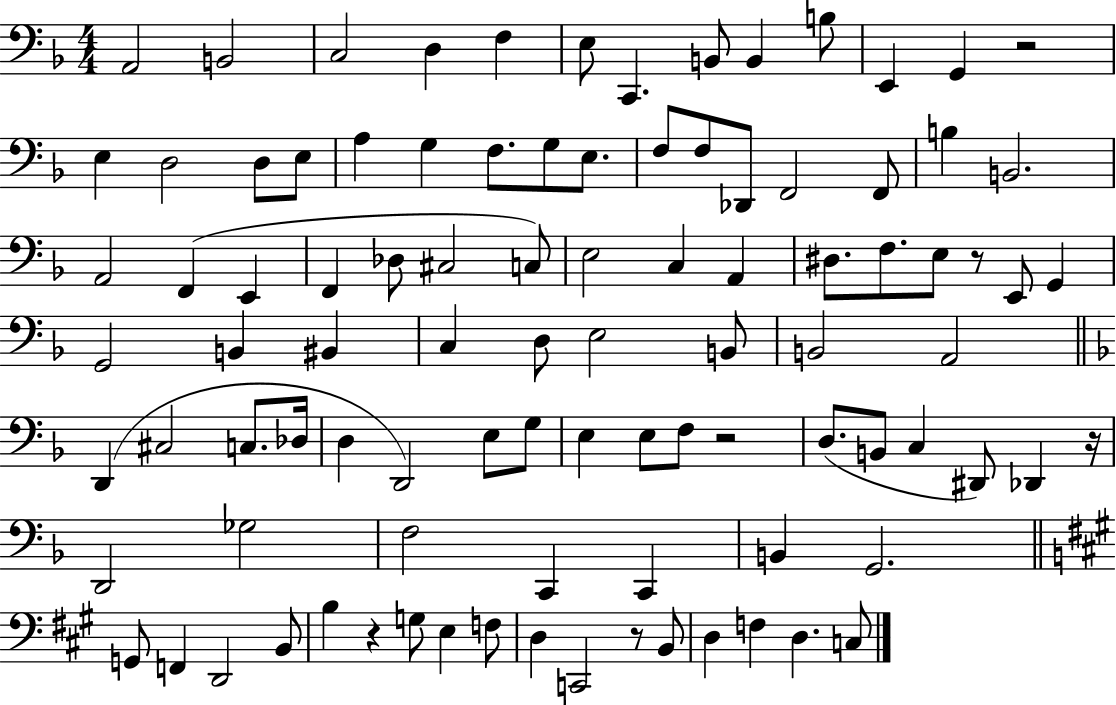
A2/h B2/h C3/h D3/q F3/q E3/e C2/q. B2/e B2/q B3/e E2/q G2/q R/h E3/q D3/h D3/e E3/e A3/q G3/q F3/e. G3/e E3/e. F3/e F3/e Db2/e F2/h F2/e B3/q B2/h. A2/h F2/q E2/q F2/q Db3/e C#3/h C3/e E3/h C3/q A2/q D#3/e. F3/e. E3/e R/e E2/e G2/q G2/h B2/q B#2/q C3/q D3/e E3/h B2/e B2/h A2/h D2/q C#3/h C3/e. Db3/s D3/q D2/h E3/e G3/e E3/q E3/e F3/e R/h D3/e. B2/e C3/q D#2/e Db2/q R/s D2/h Gb3/h F3/h C2/q C2/q B2/q G2/h. G2/e F2/q D2/h B2/e B3/q R/q G3/e E3/q F3/e D3/q C2/h R/e B2/e D3/q F3/q D3/q. C3/e